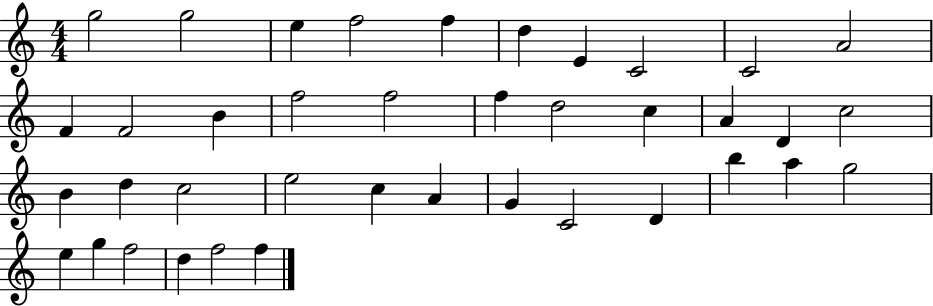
G5/h G5/h E5/q F5/h F5/q D5/q E4/q C4/h C4/h A4/h F4/q F4/h B4/q F5/h F5/h F5/q D5/h C5/q A4/q D4/q C5/h B4/q D5/q C5/h E5/h C5/q A4/q G4/q C4/h D4/q B5/q A5/q G5/h E5/q G5/q F5/h D5/q F5/h F5/q